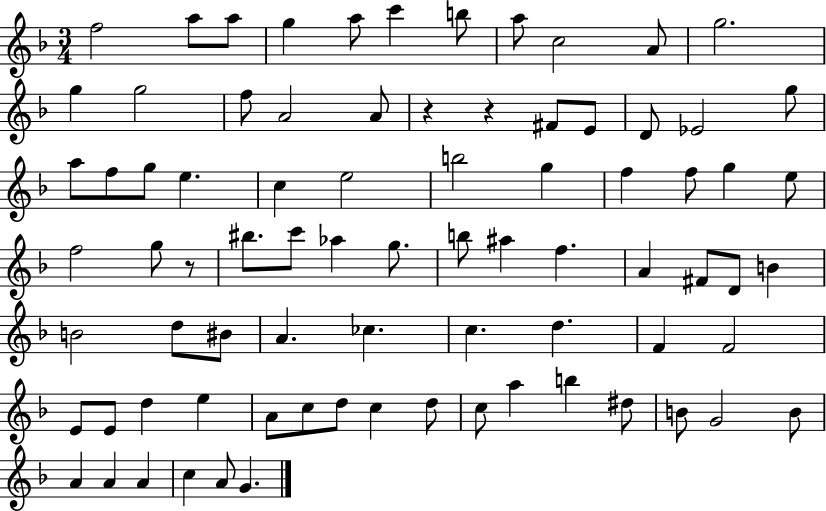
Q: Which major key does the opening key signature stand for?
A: F major